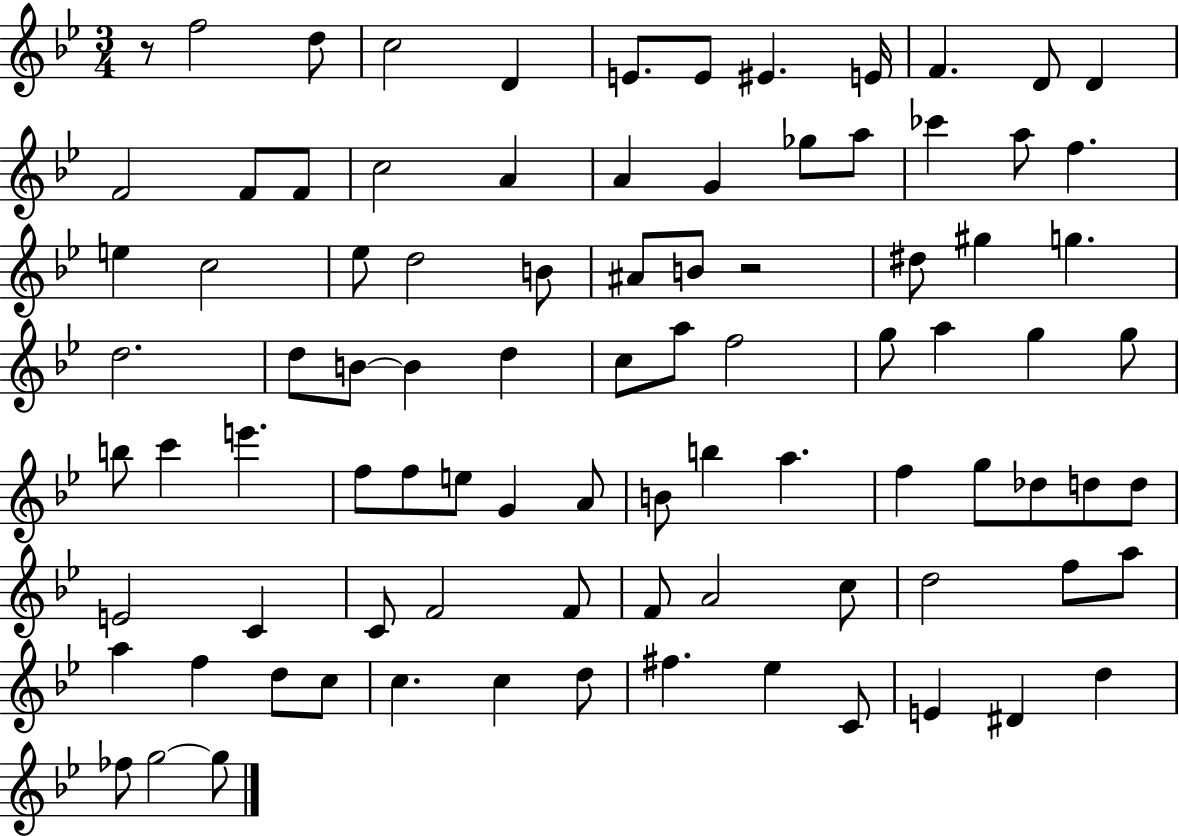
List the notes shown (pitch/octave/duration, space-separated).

R/e F5/h D5/e C5/h D4/q E4/e. E4/e E#4/q. E4/s F4/q. D4/e D4/q F4/h F4/e F4/e C5/h A4/q A4/q G4/q Gb5/e A5/e Cb6/q A5/e F5/q. E5/q C5/h Eb5/e D5/h B4/e A#4/e B4/e R/h D#5/e G#5/q G5/q. D5/h. D5/e B4/e B4/q D5/q C5/e A5/e F5/h G5/e A5/q G5/q G5/e B5/e C6/q E6/q. F5/e F5/e E5/e G4/q A4/e B4/e B5/q A5/q. F5/q G5/e Db5/e D5/e D5/e E4/h C4/q C4/e F4/h F4/e F4/e A4/h C5/e D5/h F5/e A5/e A5/q F5/q D5/e C5/e C5/q. C5/q D5/e F#5/q. Eb5/q C4/e E4/q D#4/q D5/q Fb5/e G5/h G5/e